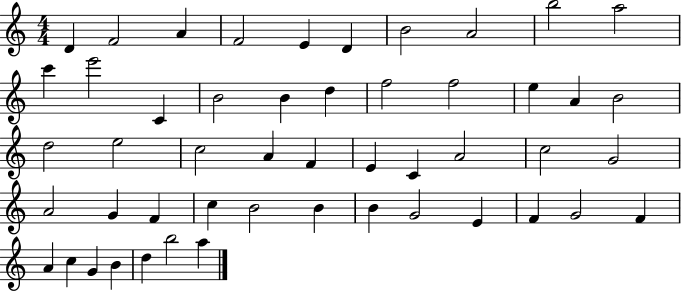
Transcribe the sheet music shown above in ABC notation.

X:1
T:
M:4/4
L:1/8
K:C
D2 F4 A2 | F4 E2 D2 | B4 A4 | b4 a4 |
c'2 e'4 C2 | B4 B2 d2 | f4 f4 | e2 A2 B4 |
d4 e4 | c4 A2 F2 | E2 C2 A4 | c4 G4 |
A4 G2 F2 | c2 B4 B2 | B2 G4 E2 | F2 G4 F2 |
A2 c2 G2 B2 | d2 b4 a2 |]